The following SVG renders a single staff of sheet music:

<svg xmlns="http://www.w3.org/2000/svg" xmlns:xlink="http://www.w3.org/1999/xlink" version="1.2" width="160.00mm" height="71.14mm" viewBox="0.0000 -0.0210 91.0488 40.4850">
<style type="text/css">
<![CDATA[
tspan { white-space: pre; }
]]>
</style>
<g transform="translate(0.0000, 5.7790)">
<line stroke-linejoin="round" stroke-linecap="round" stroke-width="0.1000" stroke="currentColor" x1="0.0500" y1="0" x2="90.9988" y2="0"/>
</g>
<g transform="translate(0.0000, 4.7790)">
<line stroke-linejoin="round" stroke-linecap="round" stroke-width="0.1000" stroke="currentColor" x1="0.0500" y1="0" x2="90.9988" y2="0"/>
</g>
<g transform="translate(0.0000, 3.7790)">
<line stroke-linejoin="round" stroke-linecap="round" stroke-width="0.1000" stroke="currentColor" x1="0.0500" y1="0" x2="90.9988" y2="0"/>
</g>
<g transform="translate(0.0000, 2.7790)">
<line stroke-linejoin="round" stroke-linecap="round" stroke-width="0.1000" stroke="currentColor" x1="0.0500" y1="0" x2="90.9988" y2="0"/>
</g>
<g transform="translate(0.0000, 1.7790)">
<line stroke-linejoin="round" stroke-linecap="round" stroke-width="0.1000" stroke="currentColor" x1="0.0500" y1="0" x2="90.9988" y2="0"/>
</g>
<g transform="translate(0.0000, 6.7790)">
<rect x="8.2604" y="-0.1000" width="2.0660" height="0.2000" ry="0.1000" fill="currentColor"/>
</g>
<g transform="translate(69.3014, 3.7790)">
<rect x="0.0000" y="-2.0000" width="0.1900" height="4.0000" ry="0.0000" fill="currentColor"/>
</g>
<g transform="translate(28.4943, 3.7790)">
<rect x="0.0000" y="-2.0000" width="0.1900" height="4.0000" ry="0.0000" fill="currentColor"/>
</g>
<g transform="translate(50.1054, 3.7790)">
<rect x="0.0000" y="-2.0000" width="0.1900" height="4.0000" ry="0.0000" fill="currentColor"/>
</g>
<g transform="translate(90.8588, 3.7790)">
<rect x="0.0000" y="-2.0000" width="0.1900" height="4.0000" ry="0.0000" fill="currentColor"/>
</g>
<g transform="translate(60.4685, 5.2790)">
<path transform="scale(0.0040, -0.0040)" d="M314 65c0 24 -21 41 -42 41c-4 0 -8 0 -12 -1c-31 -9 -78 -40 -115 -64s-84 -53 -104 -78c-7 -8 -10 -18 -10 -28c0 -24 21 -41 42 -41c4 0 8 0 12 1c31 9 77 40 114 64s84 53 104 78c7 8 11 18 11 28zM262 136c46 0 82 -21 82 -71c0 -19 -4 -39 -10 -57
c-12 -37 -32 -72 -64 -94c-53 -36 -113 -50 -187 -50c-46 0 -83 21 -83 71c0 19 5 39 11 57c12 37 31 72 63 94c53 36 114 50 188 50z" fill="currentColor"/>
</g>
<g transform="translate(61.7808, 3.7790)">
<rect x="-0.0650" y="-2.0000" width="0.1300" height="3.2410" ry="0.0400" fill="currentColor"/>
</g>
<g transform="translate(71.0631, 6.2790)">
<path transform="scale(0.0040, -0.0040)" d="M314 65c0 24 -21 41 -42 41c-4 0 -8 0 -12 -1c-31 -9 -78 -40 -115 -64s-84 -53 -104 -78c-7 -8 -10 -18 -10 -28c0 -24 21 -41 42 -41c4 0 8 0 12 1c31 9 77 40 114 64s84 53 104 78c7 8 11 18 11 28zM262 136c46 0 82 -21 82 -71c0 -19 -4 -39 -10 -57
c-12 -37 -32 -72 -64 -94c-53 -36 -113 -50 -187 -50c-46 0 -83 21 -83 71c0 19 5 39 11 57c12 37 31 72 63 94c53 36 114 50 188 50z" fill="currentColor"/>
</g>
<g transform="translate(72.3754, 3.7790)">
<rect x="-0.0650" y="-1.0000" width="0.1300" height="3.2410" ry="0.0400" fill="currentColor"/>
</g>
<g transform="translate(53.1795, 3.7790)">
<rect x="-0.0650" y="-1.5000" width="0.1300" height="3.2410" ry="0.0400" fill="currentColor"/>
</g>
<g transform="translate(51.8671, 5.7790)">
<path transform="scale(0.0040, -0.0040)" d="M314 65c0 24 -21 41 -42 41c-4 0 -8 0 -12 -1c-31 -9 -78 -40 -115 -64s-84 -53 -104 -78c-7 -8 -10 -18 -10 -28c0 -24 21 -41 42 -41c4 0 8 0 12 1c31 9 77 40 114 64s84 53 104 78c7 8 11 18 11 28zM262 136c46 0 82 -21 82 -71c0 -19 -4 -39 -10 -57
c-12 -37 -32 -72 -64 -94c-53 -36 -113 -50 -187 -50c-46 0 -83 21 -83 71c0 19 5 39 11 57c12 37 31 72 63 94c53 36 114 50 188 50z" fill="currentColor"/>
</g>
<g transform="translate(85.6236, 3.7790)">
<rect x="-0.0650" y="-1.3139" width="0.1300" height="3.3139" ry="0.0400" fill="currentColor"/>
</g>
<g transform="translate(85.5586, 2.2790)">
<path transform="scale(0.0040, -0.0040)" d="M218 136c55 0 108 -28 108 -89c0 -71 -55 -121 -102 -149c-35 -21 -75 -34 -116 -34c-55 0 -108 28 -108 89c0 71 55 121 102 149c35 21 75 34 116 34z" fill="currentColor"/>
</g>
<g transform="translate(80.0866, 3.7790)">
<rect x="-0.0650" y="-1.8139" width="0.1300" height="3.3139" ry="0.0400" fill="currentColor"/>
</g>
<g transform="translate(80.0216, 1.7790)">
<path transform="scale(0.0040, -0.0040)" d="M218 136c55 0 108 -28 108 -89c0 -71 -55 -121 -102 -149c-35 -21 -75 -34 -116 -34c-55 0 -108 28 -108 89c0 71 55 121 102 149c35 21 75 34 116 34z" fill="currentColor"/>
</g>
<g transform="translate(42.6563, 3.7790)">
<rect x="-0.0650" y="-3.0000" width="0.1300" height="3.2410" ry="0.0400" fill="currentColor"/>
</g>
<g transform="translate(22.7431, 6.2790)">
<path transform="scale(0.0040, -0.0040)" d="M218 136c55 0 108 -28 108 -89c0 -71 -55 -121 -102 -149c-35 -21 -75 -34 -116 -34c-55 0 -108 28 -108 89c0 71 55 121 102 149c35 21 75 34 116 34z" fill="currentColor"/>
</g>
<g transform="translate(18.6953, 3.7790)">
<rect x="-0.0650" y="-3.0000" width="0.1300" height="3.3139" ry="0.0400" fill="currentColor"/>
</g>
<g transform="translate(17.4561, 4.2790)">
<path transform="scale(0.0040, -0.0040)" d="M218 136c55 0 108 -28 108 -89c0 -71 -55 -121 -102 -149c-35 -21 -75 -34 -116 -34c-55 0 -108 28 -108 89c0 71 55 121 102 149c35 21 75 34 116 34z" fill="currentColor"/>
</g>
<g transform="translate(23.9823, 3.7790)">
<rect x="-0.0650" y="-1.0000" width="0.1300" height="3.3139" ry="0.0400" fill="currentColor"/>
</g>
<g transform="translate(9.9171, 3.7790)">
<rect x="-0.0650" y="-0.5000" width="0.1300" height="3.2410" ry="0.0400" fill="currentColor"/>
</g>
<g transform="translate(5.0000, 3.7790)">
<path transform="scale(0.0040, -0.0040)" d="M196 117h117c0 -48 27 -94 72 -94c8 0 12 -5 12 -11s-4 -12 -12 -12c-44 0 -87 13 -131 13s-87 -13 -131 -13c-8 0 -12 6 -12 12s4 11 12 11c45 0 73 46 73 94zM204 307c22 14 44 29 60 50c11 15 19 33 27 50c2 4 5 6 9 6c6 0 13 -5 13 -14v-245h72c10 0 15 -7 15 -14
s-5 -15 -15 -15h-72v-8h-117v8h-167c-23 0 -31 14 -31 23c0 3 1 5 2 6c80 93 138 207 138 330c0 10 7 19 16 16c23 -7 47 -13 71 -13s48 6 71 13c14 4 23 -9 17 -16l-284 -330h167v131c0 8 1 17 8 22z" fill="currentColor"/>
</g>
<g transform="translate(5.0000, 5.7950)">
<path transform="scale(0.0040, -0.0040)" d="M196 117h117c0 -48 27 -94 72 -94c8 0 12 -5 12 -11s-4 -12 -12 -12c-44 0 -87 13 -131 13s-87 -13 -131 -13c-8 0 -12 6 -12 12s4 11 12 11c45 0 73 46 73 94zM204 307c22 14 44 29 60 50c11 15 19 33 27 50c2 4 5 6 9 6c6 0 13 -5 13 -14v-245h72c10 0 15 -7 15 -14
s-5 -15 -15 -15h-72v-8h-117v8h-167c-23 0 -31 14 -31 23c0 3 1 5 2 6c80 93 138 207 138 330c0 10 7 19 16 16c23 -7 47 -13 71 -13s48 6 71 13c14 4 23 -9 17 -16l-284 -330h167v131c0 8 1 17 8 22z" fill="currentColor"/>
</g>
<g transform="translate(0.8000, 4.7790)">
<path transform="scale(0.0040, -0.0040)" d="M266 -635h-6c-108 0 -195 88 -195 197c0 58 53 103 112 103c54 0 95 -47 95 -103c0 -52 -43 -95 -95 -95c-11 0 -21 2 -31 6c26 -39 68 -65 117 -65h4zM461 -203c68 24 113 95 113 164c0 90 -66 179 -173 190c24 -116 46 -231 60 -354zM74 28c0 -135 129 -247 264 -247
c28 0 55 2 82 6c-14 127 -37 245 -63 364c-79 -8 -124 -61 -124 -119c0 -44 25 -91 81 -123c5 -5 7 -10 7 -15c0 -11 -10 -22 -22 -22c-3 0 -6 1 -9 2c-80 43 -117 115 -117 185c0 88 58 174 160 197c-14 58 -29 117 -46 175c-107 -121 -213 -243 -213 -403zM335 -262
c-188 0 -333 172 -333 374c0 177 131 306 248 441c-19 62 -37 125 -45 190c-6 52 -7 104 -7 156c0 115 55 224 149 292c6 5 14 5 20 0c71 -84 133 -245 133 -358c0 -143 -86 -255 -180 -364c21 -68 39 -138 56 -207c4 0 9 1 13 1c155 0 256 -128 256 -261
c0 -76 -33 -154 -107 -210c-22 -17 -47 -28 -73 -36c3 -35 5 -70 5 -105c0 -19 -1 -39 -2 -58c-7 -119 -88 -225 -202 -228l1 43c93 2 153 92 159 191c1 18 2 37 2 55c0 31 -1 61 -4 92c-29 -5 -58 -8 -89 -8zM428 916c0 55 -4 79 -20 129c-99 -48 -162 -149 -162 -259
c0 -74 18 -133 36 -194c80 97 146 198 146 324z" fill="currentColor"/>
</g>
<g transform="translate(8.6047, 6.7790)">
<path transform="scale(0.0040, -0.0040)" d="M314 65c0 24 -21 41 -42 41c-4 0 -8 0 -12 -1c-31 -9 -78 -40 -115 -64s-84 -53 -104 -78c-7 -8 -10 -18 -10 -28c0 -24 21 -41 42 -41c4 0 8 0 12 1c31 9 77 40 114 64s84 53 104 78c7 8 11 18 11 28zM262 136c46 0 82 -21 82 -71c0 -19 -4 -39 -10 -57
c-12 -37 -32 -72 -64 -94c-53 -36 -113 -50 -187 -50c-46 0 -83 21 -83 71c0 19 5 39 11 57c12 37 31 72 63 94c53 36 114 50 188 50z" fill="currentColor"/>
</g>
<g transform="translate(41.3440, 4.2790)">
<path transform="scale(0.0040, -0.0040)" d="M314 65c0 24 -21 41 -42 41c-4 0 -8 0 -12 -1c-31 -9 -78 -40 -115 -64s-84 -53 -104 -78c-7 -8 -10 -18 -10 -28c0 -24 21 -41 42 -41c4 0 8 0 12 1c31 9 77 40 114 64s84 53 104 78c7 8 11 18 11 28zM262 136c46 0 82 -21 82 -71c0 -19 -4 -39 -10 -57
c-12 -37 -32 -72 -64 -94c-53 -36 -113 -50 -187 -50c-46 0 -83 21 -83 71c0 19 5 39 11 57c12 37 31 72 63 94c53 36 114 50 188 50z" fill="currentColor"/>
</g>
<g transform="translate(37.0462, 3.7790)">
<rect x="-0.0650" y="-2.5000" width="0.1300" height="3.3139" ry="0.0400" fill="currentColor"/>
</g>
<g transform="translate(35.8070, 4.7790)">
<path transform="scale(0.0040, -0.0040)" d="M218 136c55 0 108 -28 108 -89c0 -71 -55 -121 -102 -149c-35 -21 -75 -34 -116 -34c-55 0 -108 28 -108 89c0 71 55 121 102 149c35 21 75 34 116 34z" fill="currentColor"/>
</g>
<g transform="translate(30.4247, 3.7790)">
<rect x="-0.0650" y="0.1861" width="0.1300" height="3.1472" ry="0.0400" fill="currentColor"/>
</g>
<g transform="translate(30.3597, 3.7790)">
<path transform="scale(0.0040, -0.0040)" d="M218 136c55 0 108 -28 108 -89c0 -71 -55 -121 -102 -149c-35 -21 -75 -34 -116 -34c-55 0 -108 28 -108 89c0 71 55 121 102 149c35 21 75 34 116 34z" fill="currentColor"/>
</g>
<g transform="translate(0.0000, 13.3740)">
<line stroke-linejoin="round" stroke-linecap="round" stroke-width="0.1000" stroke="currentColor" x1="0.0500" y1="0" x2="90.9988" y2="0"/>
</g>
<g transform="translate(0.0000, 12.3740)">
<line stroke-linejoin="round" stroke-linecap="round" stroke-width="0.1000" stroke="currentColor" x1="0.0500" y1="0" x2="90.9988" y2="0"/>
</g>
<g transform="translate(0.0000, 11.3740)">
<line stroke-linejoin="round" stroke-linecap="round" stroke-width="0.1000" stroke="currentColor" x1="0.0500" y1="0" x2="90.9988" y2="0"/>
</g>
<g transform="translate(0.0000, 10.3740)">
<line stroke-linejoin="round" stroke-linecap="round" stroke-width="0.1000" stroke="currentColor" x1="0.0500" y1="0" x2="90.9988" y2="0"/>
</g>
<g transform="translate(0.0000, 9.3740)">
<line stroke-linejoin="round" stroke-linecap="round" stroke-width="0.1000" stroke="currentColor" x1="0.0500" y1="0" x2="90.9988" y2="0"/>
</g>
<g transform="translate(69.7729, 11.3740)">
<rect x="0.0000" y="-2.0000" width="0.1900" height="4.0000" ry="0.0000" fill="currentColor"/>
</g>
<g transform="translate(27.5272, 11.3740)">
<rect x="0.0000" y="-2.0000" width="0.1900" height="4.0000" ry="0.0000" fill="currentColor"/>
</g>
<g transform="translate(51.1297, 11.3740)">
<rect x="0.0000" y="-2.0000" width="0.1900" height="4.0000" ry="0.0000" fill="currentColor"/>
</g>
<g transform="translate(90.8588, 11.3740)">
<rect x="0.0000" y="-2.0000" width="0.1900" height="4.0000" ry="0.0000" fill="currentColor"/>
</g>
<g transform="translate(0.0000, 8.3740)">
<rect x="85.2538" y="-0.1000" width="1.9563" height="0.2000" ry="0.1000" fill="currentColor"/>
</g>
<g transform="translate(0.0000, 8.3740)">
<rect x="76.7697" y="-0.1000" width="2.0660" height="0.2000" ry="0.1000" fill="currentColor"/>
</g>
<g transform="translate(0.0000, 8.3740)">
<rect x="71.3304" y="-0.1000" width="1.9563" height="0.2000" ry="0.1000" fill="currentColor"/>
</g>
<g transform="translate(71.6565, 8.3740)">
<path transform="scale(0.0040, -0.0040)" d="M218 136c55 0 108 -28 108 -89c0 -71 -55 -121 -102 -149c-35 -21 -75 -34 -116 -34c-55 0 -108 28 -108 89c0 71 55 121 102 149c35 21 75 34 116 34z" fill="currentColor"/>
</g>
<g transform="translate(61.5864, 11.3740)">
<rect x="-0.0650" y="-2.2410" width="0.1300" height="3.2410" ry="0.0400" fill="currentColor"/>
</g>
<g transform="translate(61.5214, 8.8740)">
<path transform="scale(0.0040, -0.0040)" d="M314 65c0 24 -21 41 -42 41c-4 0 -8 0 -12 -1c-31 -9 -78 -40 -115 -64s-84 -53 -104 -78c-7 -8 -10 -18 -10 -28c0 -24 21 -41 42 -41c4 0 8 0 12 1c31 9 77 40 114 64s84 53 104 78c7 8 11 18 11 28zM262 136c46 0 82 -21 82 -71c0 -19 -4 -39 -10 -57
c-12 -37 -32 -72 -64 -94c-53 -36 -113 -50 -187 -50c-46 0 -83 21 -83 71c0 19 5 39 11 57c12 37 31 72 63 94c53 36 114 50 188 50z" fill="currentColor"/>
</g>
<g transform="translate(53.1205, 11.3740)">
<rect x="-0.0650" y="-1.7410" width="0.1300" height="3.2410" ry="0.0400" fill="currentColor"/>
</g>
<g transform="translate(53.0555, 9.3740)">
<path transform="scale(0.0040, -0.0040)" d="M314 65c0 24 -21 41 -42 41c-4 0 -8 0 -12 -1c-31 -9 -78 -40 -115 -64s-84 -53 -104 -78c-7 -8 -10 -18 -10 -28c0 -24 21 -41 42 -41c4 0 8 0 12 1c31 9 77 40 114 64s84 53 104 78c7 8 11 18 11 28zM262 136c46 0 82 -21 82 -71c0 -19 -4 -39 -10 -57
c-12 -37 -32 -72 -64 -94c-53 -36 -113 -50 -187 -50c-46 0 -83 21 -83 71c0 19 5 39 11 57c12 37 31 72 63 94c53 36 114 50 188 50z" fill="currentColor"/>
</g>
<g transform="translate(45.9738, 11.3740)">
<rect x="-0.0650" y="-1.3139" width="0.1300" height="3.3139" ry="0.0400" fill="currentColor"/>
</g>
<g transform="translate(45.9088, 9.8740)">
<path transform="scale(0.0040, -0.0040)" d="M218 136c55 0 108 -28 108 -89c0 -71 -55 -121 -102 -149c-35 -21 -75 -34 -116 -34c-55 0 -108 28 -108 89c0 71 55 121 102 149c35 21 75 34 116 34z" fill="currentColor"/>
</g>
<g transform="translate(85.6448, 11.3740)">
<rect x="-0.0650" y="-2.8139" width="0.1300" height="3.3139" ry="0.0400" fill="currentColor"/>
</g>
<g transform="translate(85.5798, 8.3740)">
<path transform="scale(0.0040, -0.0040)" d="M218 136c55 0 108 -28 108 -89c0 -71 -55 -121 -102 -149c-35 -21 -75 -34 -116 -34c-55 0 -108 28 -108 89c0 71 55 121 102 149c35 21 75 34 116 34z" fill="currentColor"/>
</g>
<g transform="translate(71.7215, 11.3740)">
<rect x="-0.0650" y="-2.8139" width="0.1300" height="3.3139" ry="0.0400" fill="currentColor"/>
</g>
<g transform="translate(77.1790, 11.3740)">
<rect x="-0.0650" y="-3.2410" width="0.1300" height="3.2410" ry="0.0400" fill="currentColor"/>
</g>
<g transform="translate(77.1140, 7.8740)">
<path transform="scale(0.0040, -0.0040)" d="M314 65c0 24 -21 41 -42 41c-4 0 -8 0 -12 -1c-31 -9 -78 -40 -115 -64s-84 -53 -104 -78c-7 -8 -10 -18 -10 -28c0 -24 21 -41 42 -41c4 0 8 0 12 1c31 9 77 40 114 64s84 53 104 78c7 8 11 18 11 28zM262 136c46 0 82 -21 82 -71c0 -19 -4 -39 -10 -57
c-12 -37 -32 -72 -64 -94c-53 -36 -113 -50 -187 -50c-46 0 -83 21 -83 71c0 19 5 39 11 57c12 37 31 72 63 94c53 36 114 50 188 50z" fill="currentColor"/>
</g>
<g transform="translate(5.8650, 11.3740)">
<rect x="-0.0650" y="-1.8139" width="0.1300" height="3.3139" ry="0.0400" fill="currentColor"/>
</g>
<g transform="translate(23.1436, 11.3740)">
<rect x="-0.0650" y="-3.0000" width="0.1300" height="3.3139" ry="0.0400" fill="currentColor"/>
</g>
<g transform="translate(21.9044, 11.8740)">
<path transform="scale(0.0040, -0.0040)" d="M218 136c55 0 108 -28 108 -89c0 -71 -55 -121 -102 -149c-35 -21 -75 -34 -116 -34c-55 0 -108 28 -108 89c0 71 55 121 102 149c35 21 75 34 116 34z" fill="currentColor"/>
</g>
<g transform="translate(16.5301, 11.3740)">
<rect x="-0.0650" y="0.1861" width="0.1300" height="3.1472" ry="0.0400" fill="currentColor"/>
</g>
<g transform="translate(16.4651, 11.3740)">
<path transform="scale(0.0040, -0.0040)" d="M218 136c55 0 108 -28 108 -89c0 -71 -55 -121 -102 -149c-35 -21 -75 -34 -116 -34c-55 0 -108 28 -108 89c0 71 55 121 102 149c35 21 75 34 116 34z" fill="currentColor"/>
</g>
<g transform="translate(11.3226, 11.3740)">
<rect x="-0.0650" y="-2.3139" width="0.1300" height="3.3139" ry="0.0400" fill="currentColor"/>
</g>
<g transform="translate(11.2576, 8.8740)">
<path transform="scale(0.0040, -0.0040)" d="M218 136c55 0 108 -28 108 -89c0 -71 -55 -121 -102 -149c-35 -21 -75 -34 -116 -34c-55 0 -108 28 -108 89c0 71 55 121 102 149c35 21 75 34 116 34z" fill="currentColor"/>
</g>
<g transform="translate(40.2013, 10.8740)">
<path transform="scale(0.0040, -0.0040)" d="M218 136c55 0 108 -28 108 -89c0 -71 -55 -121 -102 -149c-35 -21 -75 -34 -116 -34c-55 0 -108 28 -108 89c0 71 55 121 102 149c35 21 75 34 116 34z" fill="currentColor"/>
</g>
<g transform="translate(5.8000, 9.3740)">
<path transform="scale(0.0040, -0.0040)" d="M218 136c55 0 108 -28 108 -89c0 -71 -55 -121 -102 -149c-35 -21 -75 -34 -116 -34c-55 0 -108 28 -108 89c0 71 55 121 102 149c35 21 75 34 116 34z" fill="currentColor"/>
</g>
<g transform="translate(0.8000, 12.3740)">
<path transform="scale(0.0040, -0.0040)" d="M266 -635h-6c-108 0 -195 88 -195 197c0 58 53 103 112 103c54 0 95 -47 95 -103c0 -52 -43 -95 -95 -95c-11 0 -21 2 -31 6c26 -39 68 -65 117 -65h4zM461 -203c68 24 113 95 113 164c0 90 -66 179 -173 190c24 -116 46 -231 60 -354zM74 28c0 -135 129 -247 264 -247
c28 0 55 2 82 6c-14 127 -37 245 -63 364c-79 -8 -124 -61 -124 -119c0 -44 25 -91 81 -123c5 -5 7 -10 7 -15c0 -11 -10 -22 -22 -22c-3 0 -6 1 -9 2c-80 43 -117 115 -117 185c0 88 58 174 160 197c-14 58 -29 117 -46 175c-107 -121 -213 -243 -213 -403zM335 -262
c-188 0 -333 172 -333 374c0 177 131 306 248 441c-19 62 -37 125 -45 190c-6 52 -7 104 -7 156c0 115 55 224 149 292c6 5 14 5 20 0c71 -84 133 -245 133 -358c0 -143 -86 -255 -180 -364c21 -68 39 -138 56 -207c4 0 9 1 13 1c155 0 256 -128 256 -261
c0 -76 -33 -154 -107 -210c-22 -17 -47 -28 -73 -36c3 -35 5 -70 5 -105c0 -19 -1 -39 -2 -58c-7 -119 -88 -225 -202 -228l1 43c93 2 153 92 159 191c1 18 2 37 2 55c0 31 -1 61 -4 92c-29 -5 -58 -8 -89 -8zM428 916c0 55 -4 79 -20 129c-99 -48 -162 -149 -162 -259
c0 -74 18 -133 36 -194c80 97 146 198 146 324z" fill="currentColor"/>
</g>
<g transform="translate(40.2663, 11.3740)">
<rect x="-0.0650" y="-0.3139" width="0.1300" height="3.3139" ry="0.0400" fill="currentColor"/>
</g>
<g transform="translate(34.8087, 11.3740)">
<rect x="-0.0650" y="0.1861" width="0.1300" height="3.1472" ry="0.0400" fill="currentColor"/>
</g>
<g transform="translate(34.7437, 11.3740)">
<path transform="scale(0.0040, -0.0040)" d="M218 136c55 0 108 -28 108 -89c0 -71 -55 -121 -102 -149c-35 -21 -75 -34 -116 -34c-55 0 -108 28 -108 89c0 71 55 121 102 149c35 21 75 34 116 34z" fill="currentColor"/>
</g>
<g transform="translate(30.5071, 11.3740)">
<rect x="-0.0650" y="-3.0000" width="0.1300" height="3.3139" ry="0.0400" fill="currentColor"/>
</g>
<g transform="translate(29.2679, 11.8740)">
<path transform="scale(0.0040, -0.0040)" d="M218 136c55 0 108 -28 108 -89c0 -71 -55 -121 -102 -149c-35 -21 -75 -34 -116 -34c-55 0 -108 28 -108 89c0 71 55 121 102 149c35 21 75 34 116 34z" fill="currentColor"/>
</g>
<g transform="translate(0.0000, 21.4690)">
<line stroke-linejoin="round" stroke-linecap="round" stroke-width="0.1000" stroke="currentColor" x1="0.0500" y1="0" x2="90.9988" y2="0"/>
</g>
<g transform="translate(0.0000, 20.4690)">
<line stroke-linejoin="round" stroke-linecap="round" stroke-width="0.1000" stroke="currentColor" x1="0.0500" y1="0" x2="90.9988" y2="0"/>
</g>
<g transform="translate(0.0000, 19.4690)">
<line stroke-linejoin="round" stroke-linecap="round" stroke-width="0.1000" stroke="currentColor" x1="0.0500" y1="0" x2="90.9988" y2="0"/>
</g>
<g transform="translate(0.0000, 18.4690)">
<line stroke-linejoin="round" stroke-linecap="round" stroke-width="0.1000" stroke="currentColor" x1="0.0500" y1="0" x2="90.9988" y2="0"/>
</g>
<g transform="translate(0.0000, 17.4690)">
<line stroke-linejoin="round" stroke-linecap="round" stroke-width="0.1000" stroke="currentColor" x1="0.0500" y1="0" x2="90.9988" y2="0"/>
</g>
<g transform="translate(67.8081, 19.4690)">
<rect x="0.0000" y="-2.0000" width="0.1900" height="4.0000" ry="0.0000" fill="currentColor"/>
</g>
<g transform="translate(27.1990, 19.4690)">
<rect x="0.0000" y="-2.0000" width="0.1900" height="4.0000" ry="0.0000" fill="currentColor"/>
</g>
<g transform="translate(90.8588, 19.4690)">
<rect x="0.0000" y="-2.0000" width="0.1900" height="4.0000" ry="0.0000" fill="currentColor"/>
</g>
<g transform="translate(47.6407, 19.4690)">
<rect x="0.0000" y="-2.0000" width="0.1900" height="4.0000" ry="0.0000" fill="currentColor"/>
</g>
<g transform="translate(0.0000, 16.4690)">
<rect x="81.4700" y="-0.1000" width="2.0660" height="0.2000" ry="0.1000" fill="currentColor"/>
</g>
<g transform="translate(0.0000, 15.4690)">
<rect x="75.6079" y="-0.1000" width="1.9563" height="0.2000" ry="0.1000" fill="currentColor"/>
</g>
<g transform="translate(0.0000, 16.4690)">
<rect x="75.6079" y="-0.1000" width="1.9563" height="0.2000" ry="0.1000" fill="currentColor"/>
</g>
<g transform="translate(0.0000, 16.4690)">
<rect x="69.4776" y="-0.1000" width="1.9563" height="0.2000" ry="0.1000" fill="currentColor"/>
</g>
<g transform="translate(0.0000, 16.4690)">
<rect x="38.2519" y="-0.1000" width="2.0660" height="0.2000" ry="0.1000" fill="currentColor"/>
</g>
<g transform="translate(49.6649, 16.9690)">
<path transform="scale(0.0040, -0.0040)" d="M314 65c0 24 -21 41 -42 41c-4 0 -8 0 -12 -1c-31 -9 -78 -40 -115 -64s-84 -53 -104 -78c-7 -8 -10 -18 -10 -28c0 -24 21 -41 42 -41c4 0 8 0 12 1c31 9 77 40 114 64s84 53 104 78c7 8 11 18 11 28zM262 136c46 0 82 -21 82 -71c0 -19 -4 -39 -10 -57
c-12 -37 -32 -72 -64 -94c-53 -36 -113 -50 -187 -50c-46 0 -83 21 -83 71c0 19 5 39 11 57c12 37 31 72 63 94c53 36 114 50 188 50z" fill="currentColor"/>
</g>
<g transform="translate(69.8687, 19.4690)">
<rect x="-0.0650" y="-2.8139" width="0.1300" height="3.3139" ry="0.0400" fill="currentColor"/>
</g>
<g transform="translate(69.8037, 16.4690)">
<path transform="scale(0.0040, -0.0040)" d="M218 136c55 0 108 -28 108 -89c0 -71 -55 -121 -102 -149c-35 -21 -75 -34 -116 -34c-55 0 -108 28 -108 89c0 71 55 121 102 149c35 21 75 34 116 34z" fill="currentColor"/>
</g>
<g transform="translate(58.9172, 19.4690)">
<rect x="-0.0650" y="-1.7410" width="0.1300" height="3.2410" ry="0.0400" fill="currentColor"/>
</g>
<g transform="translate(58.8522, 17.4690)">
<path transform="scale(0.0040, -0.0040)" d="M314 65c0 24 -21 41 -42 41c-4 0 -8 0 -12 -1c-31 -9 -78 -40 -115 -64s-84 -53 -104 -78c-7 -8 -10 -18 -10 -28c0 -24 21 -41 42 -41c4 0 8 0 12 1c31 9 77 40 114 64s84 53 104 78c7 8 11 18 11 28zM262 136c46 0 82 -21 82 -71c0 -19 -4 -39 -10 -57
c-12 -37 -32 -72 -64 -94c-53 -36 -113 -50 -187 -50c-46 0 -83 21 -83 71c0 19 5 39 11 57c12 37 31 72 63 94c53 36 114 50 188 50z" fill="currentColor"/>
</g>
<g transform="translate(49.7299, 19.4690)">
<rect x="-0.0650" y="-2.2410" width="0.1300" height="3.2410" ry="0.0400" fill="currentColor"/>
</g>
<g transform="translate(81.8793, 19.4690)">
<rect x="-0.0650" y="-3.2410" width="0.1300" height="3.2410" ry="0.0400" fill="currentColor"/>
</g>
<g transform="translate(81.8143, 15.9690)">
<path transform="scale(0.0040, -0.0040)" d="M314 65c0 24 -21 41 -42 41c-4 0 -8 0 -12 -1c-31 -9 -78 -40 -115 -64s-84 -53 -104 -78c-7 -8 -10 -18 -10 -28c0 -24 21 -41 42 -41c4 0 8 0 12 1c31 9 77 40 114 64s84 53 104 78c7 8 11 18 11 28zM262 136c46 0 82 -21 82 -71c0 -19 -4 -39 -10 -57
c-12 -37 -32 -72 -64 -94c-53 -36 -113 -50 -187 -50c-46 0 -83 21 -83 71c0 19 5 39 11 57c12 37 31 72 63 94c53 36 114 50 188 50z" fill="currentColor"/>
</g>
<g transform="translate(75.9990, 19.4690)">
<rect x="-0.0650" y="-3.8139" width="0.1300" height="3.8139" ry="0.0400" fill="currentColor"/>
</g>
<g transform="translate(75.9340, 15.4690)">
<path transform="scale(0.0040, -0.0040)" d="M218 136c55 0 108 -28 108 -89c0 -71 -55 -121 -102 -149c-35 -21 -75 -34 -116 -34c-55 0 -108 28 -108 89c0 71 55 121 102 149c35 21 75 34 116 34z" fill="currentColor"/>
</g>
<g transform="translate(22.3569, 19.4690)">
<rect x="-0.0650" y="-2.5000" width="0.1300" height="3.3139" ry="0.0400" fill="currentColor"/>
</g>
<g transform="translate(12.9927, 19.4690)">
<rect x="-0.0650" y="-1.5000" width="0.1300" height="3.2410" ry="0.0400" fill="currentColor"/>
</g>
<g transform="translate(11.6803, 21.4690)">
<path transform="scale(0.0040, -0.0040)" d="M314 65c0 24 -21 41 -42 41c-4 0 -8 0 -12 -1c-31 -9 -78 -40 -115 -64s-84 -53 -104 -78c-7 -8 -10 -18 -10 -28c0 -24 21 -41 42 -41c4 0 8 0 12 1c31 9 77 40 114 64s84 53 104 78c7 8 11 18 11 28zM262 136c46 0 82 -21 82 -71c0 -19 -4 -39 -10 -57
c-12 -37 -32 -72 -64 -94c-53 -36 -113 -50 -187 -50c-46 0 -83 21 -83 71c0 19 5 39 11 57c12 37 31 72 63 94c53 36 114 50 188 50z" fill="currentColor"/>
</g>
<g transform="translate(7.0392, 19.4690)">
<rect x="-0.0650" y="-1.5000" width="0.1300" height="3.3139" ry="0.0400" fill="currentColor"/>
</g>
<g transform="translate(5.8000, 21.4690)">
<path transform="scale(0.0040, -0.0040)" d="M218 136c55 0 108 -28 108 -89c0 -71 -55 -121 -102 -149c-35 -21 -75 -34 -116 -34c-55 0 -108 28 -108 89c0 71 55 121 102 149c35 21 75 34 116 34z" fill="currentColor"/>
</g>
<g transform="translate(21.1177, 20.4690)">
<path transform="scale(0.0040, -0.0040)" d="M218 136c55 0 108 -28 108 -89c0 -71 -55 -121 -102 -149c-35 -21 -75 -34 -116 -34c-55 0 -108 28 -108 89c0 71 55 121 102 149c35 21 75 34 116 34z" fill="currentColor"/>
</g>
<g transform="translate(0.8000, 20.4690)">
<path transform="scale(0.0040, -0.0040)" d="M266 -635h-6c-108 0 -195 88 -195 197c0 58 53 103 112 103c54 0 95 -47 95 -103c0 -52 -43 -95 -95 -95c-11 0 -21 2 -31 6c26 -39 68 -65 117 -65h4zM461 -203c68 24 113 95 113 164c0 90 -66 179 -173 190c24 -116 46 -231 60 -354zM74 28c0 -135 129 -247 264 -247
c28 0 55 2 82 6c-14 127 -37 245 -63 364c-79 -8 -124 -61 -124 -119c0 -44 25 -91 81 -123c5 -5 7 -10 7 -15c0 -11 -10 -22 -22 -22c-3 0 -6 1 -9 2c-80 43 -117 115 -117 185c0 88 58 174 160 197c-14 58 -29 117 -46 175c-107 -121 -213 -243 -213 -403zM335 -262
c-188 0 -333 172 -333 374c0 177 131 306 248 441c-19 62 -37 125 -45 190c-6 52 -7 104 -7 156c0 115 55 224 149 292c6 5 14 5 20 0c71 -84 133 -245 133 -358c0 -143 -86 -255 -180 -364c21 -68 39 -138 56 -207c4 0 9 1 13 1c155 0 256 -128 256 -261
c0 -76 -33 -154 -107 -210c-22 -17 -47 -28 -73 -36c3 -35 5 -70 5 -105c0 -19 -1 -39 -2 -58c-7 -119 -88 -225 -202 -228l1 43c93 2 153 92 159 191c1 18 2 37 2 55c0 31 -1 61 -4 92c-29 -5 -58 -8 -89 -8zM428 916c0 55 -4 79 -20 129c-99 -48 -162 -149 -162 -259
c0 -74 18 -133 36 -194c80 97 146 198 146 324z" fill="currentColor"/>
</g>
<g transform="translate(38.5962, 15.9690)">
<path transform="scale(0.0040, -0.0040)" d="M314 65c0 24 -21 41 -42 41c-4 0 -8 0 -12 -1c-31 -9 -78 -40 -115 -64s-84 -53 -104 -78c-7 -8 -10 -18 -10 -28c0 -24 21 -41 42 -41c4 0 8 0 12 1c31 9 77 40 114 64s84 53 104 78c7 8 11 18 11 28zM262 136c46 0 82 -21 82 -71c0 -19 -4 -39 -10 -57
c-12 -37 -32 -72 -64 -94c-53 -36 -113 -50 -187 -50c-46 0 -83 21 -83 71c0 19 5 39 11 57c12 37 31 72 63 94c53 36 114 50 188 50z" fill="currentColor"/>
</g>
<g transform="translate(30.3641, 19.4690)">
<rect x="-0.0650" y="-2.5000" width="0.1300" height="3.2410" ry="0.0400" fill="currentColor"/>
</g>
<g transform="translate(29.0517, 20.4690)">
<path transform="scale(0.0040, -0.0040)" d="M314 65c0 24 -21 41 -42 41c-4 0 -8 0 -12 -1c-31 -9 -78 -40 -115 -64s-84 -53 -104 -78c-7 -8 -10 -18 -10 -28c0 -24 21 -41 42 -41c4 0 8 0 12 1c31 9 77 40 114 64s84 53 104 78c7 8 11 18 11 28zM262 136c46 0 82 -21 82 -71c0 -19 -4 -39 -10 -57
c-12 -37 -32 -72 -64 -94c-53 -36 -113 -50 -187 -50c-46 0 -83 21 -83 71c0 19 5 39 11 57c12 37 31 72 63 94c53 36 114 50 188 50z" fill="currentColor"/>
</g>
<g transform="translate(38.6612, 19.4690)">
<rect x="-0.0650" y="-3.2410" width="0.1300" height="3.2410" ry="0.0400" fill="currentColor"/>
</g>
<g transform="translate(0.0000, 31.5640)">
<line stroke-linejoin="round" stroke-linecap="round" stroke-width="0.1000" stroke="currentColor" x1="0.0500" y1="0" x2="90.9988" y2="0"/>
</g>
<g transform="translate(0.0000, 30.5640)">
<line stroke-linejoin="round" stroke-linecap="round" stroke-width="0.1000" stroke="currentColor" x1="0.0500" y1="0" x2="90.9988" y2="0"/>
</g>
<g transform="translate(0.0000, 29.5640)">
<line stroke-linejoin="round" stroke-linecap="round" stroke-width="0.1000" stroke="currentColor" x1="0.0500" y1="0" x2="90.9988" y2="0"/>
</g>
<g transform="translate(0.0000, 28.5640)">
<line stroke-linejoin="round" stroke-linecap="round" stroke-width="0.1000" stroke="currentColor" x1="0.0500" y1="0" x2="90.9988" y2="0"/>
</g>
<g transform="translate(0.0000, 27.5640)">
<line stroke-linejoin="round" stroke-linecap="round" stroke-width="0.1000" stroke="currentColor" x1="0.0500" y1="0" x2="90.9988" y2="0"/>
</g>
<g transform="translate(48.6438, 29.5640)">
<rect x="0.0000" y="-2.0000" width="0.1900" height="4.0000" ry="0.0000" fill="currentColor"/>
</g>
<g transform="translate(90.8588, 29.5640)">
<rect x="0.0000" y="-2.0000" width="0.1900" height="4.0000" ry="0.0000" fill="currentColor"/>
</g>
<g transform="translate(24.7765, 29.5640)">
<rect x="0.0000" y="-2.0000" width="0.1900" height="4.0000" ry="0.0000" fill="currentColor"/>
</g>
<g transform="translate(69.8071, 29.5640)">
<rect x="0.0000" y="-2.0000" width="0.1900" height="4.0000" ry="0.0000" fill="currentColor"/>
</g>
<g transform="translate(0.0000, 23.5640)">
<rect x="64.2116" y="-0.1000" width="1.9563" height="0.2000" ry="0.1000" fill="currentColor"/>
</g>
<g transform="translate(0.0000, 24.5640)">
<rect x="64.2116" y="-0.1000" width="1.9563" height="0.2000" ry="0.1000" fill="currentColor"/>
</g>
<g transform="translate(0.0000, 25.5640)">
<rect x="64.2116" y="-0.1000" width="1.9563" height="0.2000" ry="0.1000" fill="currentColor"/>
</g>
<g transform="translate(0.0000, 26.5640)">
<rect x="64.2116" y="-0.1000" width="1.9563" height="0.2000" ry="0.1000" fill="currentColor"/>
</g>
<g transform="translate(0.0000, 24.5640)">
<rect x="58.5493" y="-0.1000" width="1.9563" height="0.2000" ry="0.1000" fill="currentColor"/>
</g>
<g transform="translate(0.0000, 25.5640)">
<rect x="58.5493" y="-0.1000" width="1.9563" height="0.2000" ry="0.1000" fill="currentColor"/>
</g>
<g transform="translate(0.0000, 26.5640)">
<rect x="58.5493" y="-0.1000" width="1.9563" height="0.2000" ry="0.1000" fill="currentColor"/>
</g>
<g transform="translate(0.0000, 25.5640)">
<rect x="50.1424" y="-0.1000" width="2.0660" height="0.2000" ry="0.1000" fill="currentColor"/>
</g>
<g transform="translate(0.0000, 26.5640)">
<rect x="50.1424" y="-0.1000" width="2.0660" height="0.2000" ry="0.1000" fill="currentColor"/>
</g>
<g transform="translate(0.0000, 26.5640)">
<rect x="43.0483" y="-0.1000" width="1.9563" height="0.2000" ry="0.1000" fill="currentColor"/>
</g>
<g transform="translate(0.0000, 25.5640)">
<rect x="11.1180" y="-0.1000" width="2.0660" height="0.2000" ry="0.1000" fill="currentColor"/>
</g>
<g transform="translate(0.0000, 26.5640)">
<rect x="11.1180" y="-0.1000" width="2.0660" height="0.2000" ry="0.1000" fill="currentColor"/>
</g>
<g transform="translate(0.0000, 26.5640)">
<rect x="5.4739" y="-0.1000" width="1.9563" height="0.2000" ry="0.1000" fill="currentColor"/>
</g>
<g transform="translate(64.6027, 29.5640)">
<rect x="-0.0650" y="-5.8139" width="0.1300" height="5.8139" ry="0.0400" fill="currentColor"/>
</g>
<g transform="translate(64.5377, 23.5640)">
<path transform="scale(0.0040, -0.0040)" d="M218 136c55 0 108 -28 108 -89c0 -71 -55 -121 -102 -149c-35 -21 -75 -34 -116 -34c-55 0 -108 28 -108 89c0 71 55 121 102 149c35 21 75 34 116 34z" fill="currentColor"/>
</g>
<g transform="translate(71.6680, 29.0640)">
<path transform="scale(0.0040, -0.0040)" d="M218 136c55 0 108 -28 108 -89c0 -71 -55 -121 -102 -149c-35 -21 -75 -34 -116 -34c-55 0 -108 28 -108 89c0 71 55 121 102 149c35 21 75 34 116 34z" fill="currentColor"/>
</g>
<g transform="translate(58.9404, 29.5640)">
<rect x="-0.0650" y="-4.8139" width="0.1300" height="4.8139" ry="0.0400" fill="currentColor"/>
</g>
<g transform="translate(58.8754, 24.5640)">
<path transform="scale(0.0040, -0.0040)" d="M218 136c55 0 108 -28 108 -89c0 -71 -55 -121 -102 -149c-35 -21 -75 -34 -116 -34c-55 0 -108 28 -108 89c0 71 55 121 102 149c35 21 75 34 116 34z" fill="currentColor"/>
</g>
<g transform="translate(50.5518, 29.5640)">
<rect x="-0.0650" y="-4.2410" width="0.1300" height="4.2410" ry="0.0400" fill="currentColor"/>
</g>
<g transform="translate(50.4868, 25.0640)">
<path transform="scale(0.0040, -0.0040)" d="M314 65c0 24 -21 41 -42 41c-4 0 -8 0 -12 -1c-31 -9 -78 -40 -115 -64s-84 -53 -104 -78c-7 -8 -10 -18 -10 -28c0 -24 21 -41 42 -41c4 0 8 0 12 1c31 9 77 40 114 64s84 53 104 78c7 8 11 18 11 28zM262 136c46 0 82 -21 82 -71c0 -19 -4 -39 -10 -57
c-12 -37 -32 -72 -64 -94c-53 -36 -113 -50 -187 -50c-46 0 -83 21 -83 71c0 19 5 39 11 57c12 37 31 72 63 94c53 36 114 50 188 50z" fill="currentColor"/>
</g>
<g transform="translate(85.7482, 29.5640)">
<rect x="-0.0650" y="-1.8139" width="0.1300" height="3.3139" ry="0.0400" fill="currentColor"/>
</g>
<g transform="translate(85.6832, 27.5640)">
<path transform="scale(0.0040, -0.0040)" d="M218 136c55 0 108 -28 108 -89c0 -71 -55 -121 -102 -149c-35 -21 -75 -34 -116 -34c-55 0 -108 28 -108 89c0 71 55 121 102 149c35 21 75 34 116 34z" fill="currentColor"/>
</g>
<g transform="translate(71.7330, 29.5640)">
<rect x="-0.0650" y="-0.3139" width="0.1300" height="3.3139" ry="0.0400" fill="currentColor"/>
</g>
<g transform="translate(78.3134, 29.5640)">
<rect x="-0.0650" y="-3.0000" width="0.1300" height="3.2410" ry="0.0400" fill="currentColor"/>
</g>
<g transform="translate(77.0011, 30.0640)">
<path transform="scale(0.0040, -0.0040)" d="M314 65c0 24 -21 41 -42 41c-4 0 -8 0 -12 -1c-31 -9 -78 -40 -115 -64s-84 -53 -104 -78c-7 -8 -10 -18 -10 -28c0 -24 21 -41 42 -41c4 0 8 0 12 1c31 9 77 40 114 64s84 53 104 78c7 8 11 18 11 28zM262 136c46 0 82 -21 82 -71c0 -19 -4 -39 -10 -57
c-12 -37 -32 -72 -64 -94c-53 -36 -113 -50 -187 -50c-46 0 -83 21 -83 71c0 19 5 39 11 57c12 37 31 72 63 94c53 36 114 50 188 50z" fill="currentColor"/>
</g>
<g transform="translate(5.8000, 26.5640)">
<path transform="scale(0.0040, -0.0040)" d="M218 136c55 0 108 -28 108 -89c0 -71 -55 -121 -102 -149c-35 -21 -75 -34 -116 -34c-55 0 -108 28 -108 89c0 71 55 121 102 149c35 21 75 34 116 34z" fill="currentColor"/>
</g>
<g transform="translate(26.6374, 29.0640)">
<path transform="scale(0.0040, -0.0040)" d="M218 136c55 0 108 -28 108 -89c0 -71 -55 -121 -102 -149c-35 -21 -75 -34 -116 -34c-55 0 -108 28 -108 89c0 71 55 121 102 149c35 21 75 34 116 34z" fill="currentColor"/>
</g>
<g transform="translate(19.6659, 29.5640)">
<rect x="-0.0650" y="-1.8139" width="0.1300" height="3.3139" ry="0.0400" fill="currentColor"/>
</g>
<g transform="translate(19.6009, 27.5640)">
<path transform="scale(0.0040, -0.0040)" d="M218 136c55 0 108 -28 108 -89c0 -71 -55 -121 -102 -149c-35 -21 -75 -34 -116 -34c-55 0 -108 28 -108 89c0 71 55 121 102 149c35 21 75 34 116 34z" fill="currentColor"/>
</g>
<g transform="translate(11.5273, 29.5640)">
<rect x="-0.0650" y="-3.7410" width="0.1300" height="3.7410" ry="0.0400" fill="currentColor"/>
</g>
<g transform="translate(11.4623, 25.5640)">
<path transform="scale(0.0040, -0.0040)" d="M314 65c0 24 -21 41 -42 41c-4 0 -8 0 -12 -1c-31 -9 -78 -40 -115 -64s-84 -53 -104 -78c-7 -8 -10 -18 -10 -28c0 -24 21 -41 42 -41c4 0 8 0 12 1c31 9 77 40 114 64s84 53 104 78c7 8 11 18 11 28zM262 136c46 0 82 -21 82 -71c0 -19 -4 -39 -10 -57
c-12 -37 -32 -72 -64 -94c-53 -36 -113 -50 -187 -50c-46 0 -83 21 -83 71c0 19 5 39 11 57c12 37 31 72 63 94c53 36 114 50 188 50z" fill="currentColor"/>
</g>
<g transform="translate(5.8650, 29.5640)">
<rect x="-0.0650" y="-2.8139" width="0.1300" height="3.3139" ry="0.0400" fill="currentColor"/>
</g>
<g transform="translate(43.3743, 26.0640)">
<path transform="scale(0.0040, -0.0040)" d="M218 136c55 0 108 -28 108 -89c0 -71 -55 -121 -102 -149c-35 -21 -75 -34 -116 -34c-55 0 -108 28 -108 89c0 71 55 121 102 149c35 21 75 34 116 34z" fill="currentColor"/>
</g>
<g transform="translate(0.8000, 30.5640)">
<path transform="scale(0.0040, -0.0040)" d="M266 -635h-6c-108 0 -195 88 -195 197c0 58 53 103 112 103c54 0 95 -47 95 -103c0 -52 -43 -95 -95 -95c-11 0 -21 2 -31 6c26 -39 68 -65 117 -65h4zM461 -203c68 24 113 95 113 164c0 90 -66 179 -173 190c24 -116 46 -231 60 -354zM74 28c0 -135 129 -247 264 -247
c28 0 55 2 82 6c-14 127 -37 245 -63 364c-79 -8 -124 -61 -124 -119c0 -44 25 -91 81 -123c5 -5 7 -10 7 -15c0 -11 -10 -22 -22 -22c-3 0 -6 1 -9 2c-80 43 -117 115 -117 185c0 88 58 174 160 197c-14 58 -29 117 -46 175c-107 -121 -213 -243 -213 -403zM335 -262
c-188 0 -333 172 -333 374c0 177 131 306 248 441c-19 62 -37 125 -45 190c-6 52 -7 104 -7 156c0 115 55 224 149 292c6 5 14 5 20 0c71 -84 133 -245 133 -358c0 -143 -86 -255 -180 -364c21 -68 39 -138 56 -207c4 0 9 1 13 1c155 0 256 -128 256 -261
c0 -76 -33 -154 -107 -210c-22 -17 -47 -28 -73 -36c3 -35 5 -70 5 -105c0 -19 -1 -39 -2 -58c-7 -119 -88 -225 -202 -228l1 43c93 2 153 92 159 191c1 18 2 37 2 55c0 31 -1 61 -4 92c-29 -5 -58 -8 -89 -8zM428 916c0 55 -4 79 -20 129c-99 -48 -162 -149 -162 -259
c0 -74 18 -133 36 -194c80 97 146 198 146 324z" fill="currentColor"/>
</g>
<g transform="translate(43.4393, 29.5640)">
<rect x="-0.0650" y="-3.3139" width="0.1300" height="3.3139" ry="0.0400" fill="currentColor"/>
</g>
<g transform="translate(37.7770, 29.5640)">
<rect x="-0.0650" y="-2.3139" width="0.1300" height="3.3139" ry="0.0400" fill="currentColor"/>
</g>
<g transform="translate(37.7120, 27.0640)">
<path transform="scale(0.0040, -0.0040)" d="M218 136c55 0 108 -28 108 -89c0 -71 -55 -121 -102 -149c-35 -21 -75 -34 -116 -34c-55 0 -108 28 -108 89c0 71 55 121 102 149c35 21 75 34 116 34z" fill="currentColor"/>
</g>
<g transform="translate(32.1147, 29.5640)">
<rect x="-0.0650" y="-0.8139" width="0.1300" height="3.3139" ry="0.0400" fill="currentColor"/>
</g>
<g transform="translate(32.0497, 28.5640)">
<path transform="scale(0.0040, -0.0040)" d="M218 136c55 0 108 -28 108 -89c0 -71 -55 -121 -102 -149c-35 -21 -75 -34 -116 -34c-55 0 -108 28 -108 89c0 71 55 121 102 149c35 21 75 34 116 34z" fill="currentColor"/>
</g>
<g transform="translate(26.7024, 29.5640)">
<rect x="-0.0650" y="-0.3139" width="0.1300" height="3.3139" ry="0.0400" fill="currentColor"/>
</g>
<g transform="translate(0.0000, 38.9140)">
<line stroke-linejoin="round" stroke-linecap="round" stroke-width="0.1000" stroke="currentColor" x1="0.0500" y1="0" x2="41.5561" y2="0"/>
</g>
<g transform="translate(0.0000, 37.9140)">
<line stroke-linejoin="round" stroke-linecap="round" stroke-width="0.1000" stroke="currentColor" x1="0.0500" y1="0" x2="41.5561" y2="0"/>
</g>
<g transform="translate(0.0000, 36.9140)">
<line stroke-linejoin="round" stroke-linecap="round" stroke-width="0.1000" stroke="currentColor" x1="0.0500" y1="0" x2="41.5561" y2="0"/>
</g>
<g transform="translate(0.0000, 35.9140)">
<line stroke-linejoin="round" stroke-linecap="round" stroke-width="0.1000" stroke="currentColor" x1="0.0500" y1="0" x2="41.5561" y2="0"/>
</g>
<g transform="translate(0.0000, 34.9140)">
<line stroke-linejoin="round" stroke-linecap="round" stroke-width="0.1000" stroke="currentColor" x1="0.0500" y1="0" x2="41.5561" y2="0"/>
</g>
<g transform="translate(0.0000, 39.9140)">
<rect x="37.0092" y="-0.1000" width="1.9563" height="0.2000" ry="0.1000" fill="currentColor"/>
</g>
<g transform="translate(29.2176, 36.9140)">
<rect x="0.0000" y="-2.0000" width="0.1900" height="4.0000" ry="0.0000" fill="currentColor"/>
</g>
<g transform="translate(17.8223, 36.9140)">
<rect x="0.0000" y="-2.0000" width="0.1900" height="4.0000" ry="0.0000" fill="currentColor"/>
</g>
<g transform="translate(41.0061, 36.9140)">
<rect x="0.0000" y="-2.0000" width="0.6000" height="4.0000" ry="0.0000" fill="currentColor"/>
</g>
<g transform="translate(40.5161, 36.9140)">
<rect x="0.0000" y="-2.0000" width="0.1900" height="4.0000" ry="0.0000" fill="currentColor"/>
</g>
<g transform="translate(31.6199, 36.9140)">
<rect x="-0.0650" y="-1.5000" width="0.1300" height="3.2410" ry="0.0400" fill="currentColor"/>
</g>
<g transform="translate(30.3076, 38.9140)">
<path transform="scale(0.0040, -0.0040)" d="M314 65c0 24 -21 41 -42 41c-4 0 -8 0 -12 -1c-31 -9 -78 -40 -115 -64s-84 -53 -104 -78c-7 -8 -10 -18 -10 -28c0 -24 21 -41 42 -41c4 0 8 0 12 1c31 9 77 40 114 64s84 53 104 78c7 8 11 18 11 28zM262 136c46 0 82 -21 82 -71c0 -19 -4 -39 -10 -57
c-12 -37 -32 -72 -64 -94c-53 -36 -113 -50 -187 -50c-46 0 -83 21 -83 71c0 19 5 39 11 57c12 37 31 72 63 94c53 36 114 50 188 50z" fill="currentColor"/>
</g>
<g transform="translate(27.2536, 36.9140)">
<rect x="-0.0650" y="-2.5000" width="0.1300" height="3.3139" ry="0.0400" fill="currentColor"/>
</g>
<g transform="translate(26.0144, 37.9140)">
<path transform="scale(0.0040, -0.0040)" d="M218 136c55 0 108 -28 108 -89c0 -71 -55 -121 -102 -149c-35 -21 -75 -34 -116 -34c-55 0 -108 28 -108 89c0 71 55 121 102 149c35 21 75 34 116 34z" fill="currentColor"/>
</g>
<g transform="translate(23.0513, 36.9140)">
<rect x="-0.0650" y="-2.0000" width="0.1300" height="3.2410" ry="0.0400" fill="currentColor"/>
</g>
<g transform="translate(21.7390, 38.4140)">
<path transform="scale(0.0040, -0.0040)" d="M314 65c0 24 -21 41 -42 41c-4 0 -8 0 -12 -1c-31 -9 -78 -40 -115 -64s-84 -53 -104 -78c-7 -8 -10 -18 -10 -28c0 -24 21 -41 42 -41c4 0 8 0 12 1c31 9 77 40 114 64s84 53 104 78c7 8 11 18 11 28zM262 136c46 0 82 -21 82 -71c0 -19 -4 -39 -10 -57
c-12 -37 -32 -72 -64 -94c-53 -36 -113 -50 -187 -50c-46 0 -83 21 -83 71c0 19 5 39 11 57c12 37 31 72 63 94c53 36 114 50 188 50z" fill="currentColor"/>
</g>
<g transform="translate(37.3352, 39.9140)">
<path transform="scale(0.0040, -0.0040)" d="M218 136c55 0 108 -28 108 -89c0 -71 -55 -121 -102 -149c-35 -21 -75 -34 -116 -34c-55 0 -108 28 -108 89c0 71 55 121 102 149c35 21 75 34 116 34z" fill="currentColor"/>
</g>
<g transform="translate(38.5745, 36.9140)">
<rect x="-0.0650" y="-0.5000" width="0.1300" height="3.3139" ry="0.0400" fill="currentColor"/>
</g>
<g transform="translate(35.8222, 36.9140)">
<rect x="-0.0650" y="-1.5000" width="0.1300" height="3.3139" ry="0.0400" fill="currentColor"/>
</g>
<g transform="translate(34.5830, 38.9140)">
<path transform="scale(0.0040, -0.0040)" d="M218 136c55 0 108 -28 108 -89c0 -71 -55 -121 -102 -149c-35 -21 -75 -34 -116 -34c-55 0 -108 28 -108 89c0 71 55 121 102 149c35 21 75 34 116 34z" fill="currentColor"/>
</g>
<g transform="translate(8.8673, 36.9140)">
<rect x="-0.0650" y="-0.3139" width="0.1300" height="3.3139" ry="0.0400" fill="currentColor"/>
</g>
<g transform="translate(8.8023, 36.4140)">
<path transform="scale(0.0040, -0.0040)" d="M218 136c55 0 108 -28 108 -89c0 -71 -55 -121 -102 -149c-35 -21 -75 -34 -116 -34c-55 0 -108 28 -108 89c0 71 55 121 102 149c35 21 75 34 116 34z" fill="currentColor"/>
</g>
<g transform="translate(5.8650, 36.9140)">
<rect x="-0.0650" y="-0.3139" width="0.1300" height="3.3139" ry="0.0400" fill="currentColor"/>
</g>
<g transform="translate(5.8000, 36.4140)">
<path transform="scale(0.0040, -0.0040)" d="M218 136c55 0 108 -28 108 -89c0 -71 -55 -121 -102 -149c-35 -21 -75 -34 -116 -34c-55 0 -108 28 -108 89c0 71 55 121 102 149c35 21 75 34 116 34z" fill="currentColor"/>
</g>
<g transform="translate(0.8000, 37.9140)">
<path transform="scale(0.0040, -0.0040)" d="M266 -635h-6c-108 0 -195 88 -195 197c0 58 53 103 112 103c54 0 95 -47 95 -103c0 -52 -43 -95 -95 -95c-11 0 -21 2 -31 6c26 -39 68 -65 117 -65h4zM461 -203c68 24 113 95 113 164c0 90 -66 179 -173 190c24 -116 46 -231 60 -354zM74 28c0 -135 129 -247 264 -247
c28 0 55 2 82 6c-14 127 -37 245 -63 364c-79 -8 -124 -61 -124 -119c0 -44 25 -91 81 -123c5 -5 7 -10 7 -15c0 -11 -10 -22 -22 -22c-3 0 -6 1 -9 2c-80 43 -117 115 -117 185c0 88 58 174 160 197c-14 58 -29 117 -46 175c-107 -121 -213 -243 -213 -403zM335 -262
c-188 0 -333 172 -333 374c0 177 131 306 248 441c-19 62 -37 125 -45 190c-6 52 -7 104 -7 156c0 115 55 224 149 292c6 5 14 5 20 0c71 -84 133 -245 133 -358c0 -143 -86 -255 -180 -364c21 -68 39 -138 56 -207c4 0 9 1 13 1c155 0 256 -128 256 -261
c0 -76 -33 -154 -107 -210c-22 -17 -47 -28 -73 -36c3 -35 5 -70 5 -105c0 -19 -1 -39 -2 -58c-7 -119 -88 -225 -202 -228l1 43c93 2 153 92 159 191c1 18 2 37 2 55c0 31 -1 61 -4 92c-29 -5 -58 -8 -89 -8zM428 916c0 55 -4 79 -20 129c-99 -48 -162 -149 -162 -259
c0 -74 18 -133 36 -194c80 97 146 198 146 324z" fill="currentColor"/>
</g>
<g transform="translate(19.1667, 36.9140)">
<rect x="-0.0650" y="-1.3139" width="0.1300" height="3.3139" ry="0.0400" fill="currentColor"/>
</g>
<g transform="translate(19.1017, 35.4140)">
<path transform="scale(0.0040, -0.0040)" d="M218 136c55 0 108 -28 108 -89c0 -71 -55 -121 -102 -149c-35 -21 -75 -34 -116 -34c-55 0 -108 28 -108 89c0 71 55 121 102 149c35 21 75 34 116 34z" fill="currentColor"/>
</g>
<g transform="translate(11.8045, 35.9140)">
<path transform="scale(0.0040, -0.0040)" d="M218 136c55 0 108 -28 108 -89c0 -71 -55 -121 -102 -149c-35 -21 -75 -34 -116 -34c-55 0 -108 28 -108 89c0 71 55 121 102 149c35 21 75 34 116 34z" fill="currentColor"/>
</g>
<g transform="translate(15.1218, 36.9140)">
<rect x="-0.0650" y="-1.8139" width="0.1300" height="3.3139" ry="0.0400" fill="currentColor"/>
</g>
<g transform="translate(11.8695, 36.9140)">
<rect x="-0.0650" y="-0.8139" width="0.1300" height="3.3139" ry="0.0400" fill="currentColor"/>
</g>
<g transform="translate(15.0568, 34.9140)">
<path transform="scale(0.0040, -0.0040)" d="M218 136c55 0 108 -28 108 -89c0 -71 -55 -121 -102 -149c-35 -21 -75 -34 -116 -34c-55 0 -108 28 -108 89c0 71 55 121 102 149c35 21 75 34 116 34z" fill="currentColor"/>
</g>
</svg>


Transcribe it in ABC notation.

X:1
T:
M:4/4
L:1/8
K:C
C4 A2 D2 | B2 G2 A4 | E4 F4 | D4 f2 e2 |
f2 g2 B2 A2 | A2 B2 c2 e2 | f4 g4 | a2 b4 a2 |
E2 E4 G2 | G4 b4 | g4 f4 | a2 c'2 b4 |
a2 c'4 f2 | c2 d2 g2 b2 | d'4 e'2 g'2 | c2 A4 f2 |
c2 c2 d2 f2 | e2 F4 G2 | E4 E2 C2 |]